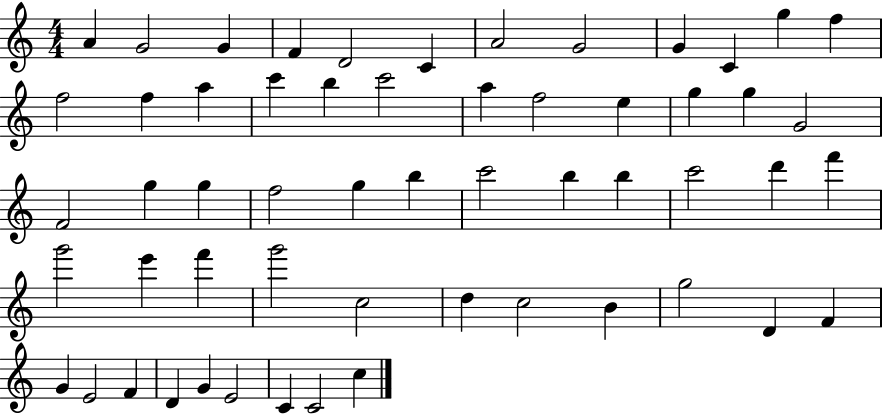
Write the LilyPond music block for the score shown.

{
  \clef treble
  \numericTimeSignature
  \time 4/4
  \key c \major
  a'4 g'2 g'4 | f'4 d'2 c'4 | a'2 g'2 | g'4 c'4 g''4 f''4 | \break f''2 f''4 a''4 | c'''4 b''4 c'''2 | a''4 f''2 e''4 | g''4 g''4 g'2 | \break f'2 g''4 g''4 | f''2 g''4 b''4 | c'''2 b''4 b''4 | c'''2 d'''4 f'''4 | \break g'''2 e'''4 f'''4 | g'''2 c''2 | d''4 c''2 b'4 | g''2 d'4 f'4 | \break g'4 e'2 f'4 | d'4 g'4 e'2 | c'4 c'2 c''4 | \bar "|."
}